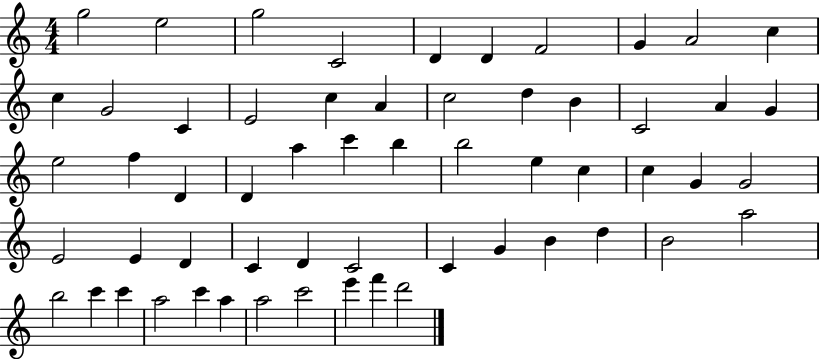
G5/h E5/h G5/h C4/h D4/q D4/q F4/h G4/q A4/h C5/q C5/q G4/h C4/q E4/h C5/q A4/q C5/h D5/q B4/q C4/h A4/q G4/q E5/h F5/q D4/q D4/q A5/q C6/q B5/q B5/h E5/q C5/q C5/q G4/q G4/h E4/h E4/q D4/q C4/q D4/q C4/h C4/q G4/q B4/q D5/q B4/h A5/h B5/h C6/q C6/q A5/h C6/q A5/q A5/h C6/h E6/q F6/q D6/h